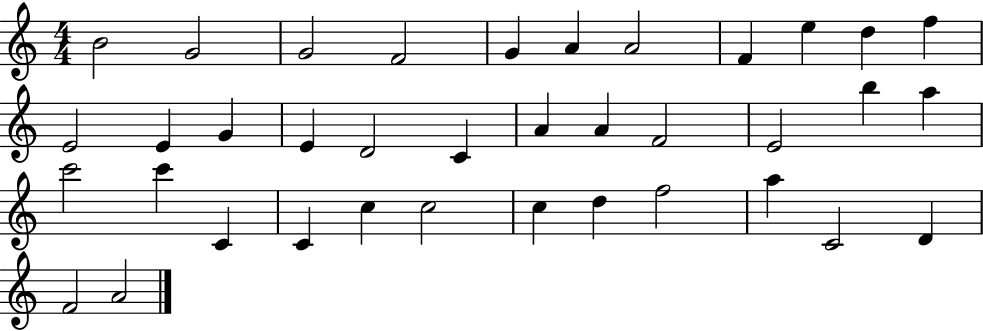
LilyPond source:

{
  \clef treble
  \numericTimeSignature
  \time 4/4
  \key c \major
  b'2 g'2 | g'2 f'2 | g'4 a'4 a'2 | f'4 e''4 d''4 f''4 | \break e'2 e'4 g'4 | e'4 d'2 c'4 | a'4 a'4 f'2 | e'2 b''4 a''4 | \break c'''2 c'''4 c'4 | c'4 c''4 c''2 | c''4 d''4 f''2 | a''4 c'2 d'4 | \break f'2 a'2 | \bar "|."
}